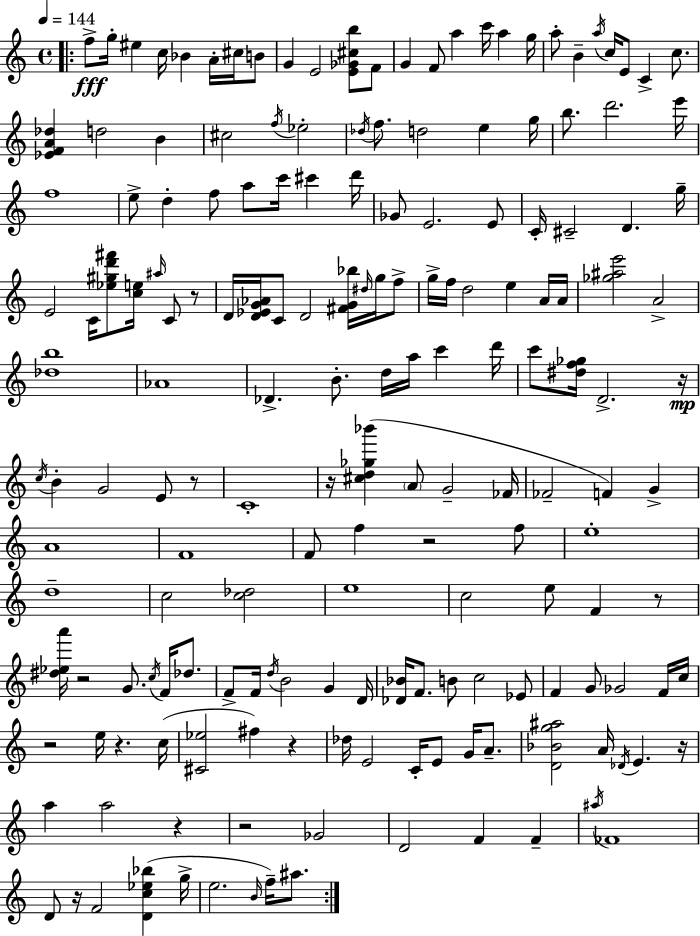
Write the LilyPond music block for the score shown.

{
  \clef treble
  \time 4/4
  \defaultTimeSignature
  \key c \major
  \tempo 4 = 144
  \repeat volta 2 { \bar ".|:" f''8->\fff g''16-. eis''4 c''16 bes'4 a'16-. cis''16 b'8 | g'4 e'2 <e' ges' cis'' b''>8 f'8 | g'4 f'8 a''4 c'''16 a''4 g''16 | a''8-. b'4-- \acciaccatura { a''16 } c''16 e'8 c'4-> c''8. | \break <ees' f' a' des''>4 d''2 b'4 | cis''2 \acciaccatura { f''16 } ees''2-. | \acciaccatura { des''16 } f''8. d''2 e''4 g''16 | b''8. d'''2. e'''16 | \break f''1 | e''8-> d''4-. f''8 a''8 c'''16 cis'''4 d'''16 | ges'8 e'2. e'8 | c'16-. cis'2-- d'4. g''16-- | \break e'2 c'16 <ees'' gis'' d''' fis'''>8 <c'' e''>16 \grace { ais''16 } c'8 r8 | d'16 <d' ees' g' aes'>16 c'8 d'2 <fis' g' bes''>16 \grace { dis''16 } g''16 f''8-> | g''16-> f''16 d''2 e''4 a'16 a'16 | <ges'' ais'' e'''>2 a'2-> | \break <des'' b''>1 | aes'1 | des'4.-> b'8.-. d''16 a''16 c'''4 d'''16 | c'''8 <dis'' f'' ges''>16 d'2.-> r16\mp | \break \acciaccatura { c''16 } b'4-. g'2 e'8 r8 | c'1-. | r16 <cis'' d'' ges'' bes'''>4( \parenthesize a'8 g'2-- fes'16 | fes'2-- f'4) g'4-> | \break a'1 | f'1 | f'8 f''4 r2 f''8 | e''1-. | \break d''1-- | c''2 <c'' des''>2 | e''1 | c''2 e''8 f'4 r8 | \break <dis'' ees'' a'''>16 r2 g'8. \acciaccatura { c''16 } f'16 des''8. | f'8-> f'16 \acciaccatura { d''16 } b'2 g'4 d'16 | <des' bes'>16 f'8. b'8 c''2 ees'8 | f'4 g'8 ges'2 f'16 c''16 | \break r2 e''16 r4. c''16( | <cis' ees''>2 fis''4) r4 | des''16 e'2 c'16-. e'8 g'16 a'8.-- | <d' bes' g'' ais''>2 a'16 \acciaccatura { des'16 } e'4. r16 | \break a''4 a''2 r4 | r2 ges'2 | d'2 f'4 f'4-- | \acciaccatura { ais''16 } fes'1 | \break d'8 r16 f'2 <d' c'' ees'' bes''>4( g''16-> | e''2. \grace { b'16 }) f''16-- ais''8. | }
}